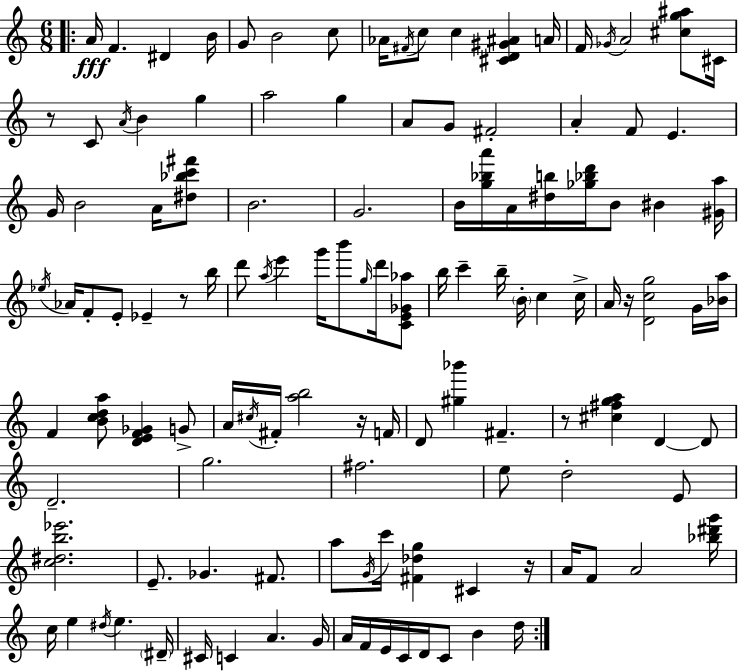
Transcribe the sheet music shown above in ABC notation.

X:1
T:
M:6/8
L:1/8
K:C
|: !fff!A/2 F3 ^D2 B/2 | G B4 c | _A/2 {/^F/2} c c2 [^CD^G^A]2 =A/2 | F/2 {/_G/2} A4 [^c=g^a] ^C/2 |
z C {/A/2} B2 g2 | a4 g2 | A G .^F4 | .A2 F E3 |
G/2 B4 A/2 [^d_bc'^f'] | B6 | G6 | B/2 [g_ba']/2 A/2 [^d=b]/2 [_g_b=d']/2 =B ^B2 [^Ga]/2 |
{/_e/2} _A/2 .F .=E !tenuto!_E2 z b/2 | d' {/a/2} e'2 g'/2 b' {g/2} d'/2 [CE_G_a] | b/2 !tenuto!c'2 !tenuto!b/2 .B/2 c2 !accent!c/2 | A/2 z/2 [Dcg]4 G/2 [_Ba]/2 |
F2 [Bcda] [DEF_G]2 !accent!=G | A/2 {/^c/2} .^F/2 [ab]4 z/2 =F/2 | D [^g_b']2 !tenuto!^F3 | z [^c^fga]2 D2- D |
!tenuto!D6 | g6 | ^f6 | e .d4 E |
[c^db_e']6 | !tenuto!E3/2 _G3 ^F3/2 | a {/G/2} c'/2 [^F_dg]2 ^C2 z/2 | A/2 F A4 [_b^d'g']/2 |
c/2 e2 {/^d/2} e3 !tenuto!^D/2 | ^C/2 =C2 A3 G/2 | A/2 F/2 E/2 C/2 D/2 C B2 d/2 :|